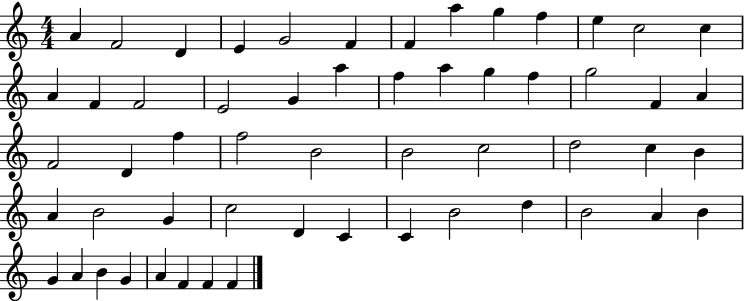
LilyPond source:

{
  \clef treble
  \numericTimeSignature
  \time 4/4
  \key c \major
  a'4 f'2 d'4 | e'4 g'2 f'4 | f'4 a''4 g''4 f''4 | e''4 c''2 c''4 | \break a'4 f'4 f'2 | e'2 g'4 a''4 | f''4 a''4 g''4 f''4 | g''2 f'4 a'4 | \break f'2 d'4 f''4 | f''2 b'2 | b'2 c''2 | d''2 c''4 b'4 | \break a'4 b'2 g'4 | c''2 d'4 c'4 | c'4 b'2 d''4 | b'2 a'4 b'4 | \break g'4 a'4 b'4 g'4 | a'4 f'4 f'4 f'4 | \bar "|."
}